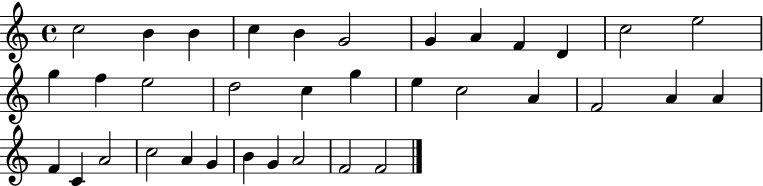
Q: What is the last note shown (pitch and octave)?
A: F4